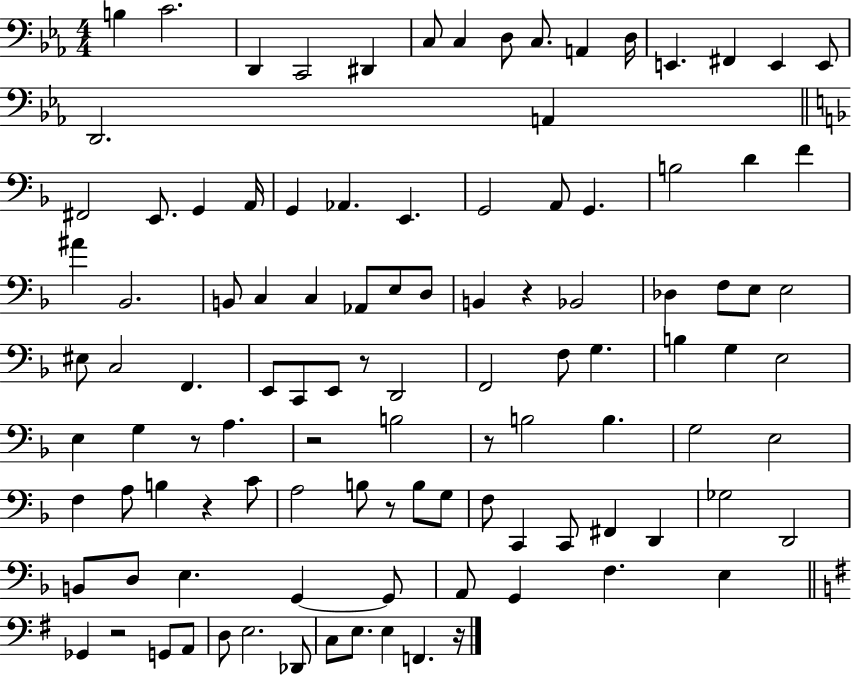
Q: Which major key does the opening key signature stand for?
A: Eb major